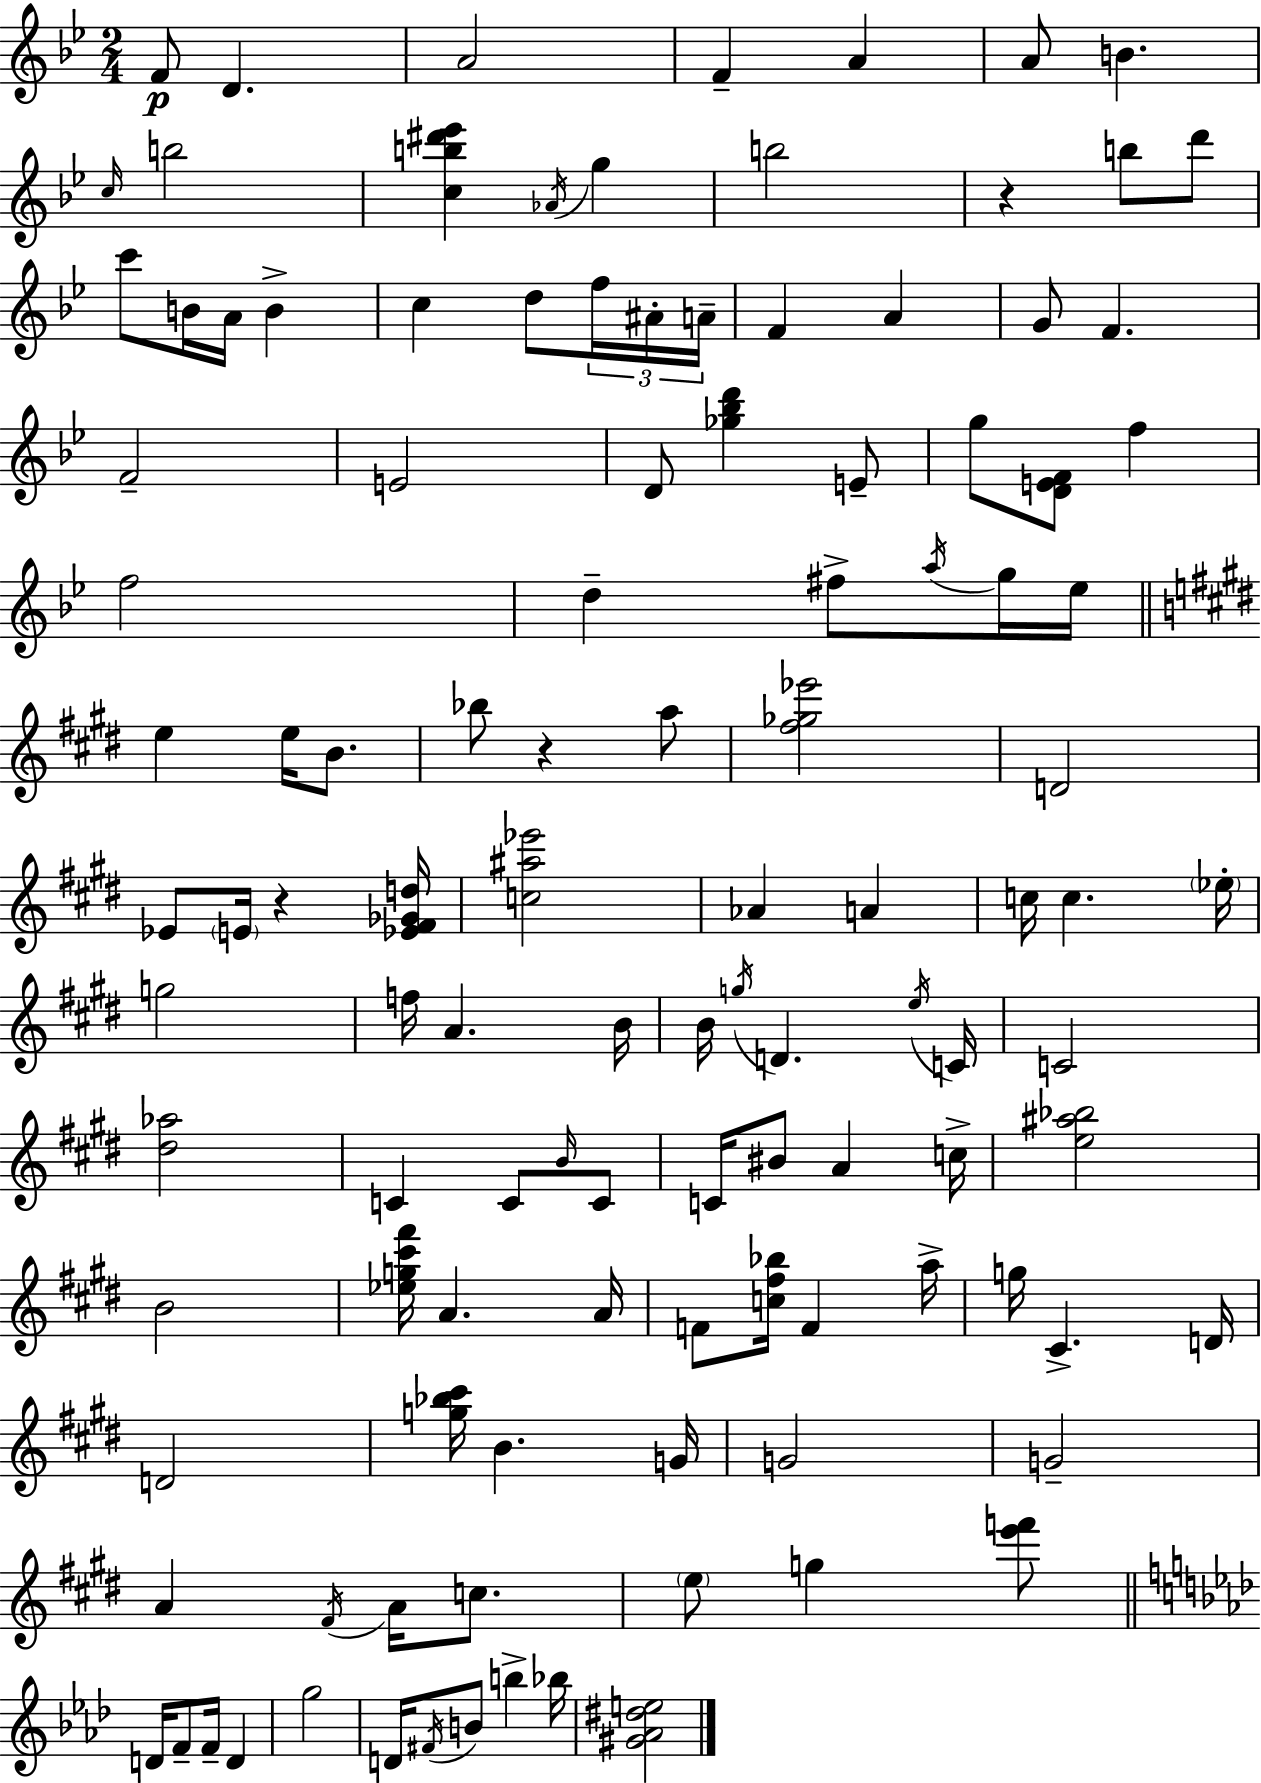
{
  \clef treble
  \numericTimeSignature
  \time 2/4
  \key g \minor
  f'8\p d'4. | a'2 | f'4-- a'4 | a'8 b'4. | \break \grace { c''16 } b''2 | <c'' b'' dis''' ees'''>4 \acciaccatura { aes'16 } g''4 | b''2 | r4 b''8 d'''8 | \break c'''8 b'16 a'16 b'4-> | c''4 d''8 \tuplet 3/2 { f''16 ais'16-. a'16-- } | f'4 a'4 | g'8 f'4. | \break f'2-- | e'2 | d'8 <ges'' bes'' d'''>4 e'8-- | g''8 <d' e' f'>8 f''4 | \break f''2 | d''4-- fis''8-> \acciaccatura { a''16 } g''16 ees''16 | \bar "||" \break \key e \major e''4 e''16 b'8. | bes''8 r4 a''8 | <fis'' ges'' ees'''>2 | d'2 | \break ees'8 \parenthesize e'16 r4 <ees' fis' ges' d''>16 | <c'' ais'' ees'''>2 | aes'4 a'4 | c''16 c''4. \parenthesize ees''16-. | \break g''2 | f''16 a'4. b'16 | b'16 \acciaccatura { g''16 } d'4. \acciaccatura { e''16 } c'16 | c'2 | \break <dis'' aes''>2 | c'4 c'8 \grace { b'16 } c'8 | c'16 bis'8 a'4 c''16-> | <e'' ais'' bes''>2 | \break b'2 | <ees'' g'' cis''' fis'''>16 a'4. a'16 | f'8 <c'' fis'' bes''>16 f'4 a''16-> | g''16 cis'4.-> d'16 | \break d'2 | <g'' bes'' cis'''>16 b'4. g'16 | g'2 | g'2-- | \break a'4 \acciaccatura { fis'16 } a'16 c''8. | \parenthesize e''8 g''4 <e''' f'''>8 | \bar "||" \break \key aes \major d'16 f'8-- f'16-- d'4 | g''2 | d'16 \acciaccatura { fis'16 } b'8 b''4-> bes''16 | <gis' aes' dis'' e''>2 | \break \bar "|."
}